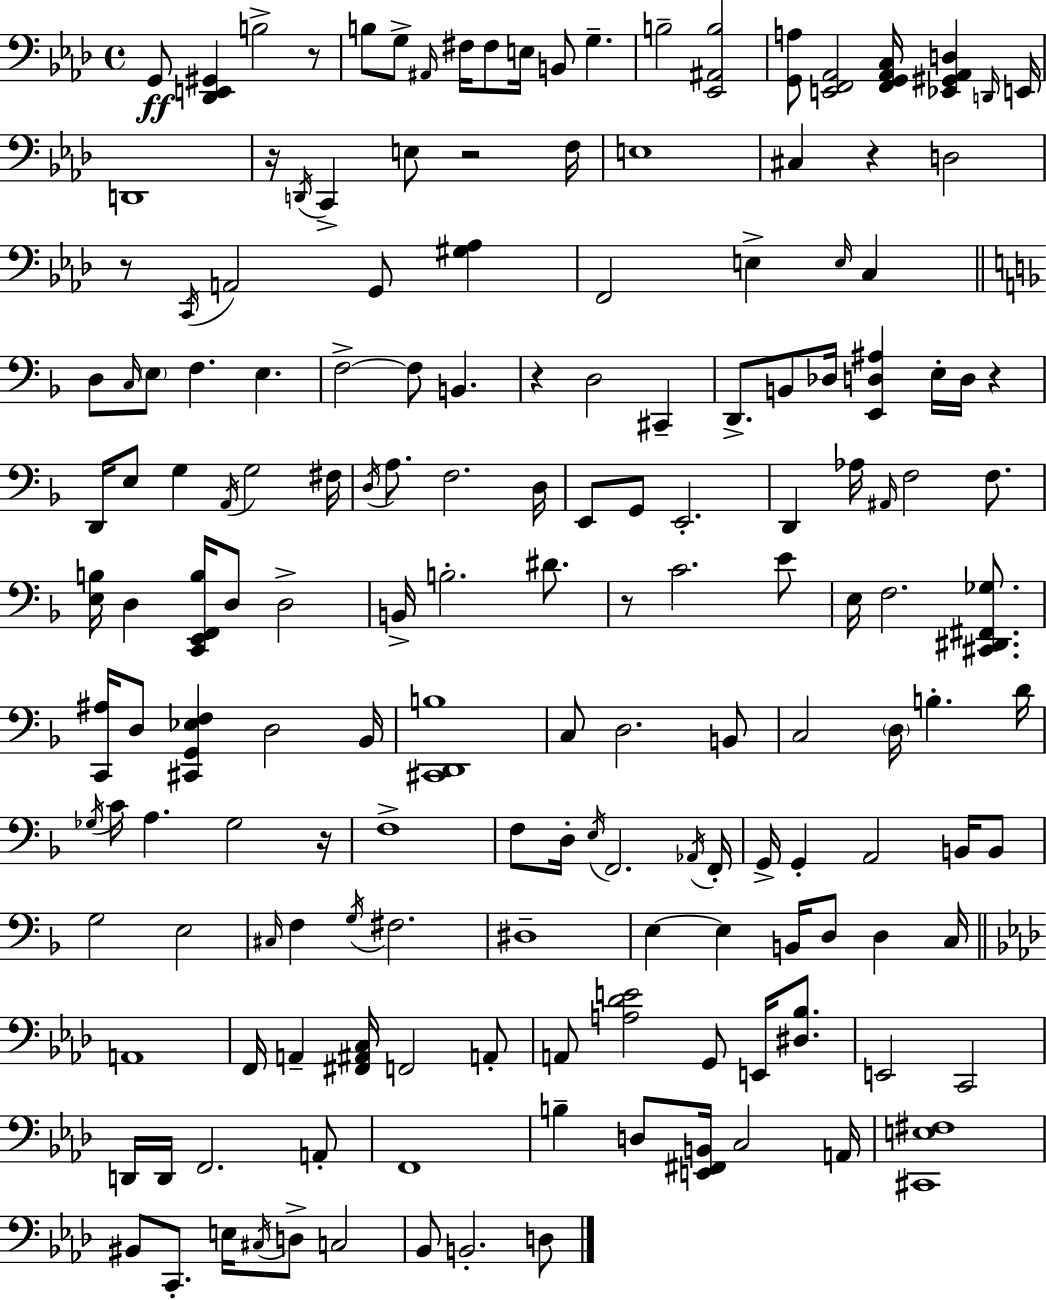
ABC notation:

X:1
T:
M:C
L:1/8
K:Fm clef=bass
!ff!G,, [D,,=E,,^G,,]2 !accent!=B,4 z | =B, !accent!G, {^A,,/2} ^F,/2 ^F, =E,/2 =B,, !tenuto!G,3 | !tenuto!=B,4 [E,,^A,,=B,]4 | [G,,=A,] [=E,,F,,_A,,]4 [F,,G,,_A,,C,]/2 [_E,,^G,,_A,,=D,]2 {=D,,/2} =E,,/2 |
=D,,8 | z/2 {/=D,,/2} !accent!C,,2 =E, z4 F,/2 | =E,8 | ^C,2 z2 =D,4 |
z {/C,,/2} =A,,4 G,, [^G,_A,]2 | F,,4 !accent!=E,2 {=E,/2} C,2 ||
K:Dm clef=bass
D, {C,/2} E, F,3 E,3 | !accent!F,4- F, =B,,3 | z2 D,4 !tenuto!^C,,2 | !accent!D,,3/2 =B,, _D,/2 [E,,=D,^A,]2 .E,/2 =D,/2 z2 |
D,,/2 E, G,2 {/A,,/2} G,4 ^F,/2 | {/D,/2} A,3/2 F,6 D,/2 | E,, G,, .E,,6 | D,,2 _A,/2 {^A,,/2} F,4 F,3/2 |
[E,=B,]/2 D,2 [C,,E,,F,,=B,]/2 D, !accent!D,4 | !accent!=B,,/2 .=B,6 ^D3/2 | z C6 E | E,/2 F,6 [^C,,^D,,^F,,_G,]3/2 |
[C,,^A,]/2 D, [^C,,G,,_E,F,]2 D,4 B,,/2 | [^C,,D,,=B,]8 | C, D,6 =B,, | C,4 D,/2 .=B,3 D/2 |
{/_G,/2} C/2 A,3 _G,4 z/2 | !accent!F,8 | F, .D,/2 {/E,/2} F,,6 {/_A,,/2} .F,,/2 | !accent!G,,/2 .G,,2 A,,4 =B,,/2 =B,, |
G,4 E,4 | {^C,/2} F,2 {/G,/2} ^F,6 | !tenuto!^D,8 | E,2- E,2 =B,,/2 D, D,2 C,/2 ||
K:Ab clef=bass
=A,,8 | F,,/2 !tenuto!=A,,2 [^F,,^A,,C,]/2 =F,,4 .=A,, | =A,, [=A,D=E]4 G,, =E,,/2 [^D,B,]3/2 | =E,,4 C,,4 |
=D,,/2 =D,,/2 F,,6 .=A,, | F,,8 | !tenuto!=B,2 =D, [=E,,^F,,=B,,]/2 C,4 =A,,/2 | [^C,,=E,^F,]8 |
^B,, .C,,3/2 =E,/2 {/^C,/2} !accent!=D, =C,4 | B,, .=B,,6 =D, |]